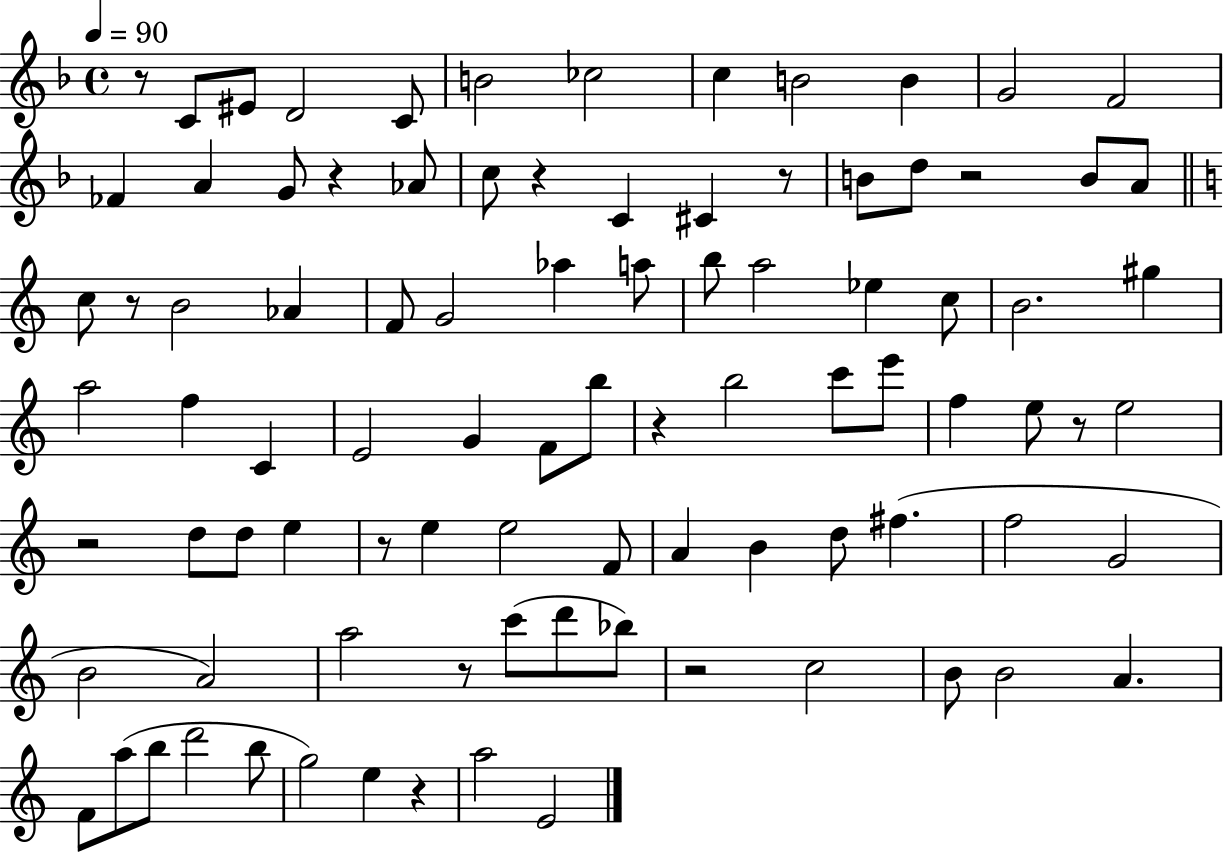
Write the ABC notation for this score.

X:1
T:
M:C
L:1/8
Q:1/4=90
K:F
z C ^E D4 C | =B4 _c4 | c2 =B4 =B2 | G4 F4 |
_F2 A2 G z2 _A | c z2 C2 ^C2 z | =B d z4 =B A ||
K:Am
c z B4 _A2 | F G4 _a2 =a | b a4 _e2 c | B6 ^g2 |
a4 f2 C2 | E4 G2 F b | z2 b4 c' e' | f2 e z e4 |
z4 d d e2 | z e2 e4 F | A2 B2 d (^f3 | f4 G4 |
B4 A4) | a4 z (c' d' _b) | z4 c4 | B B4 A3 |
F (a b d'4 b | g4) e2 z2 | a4 E4 |]